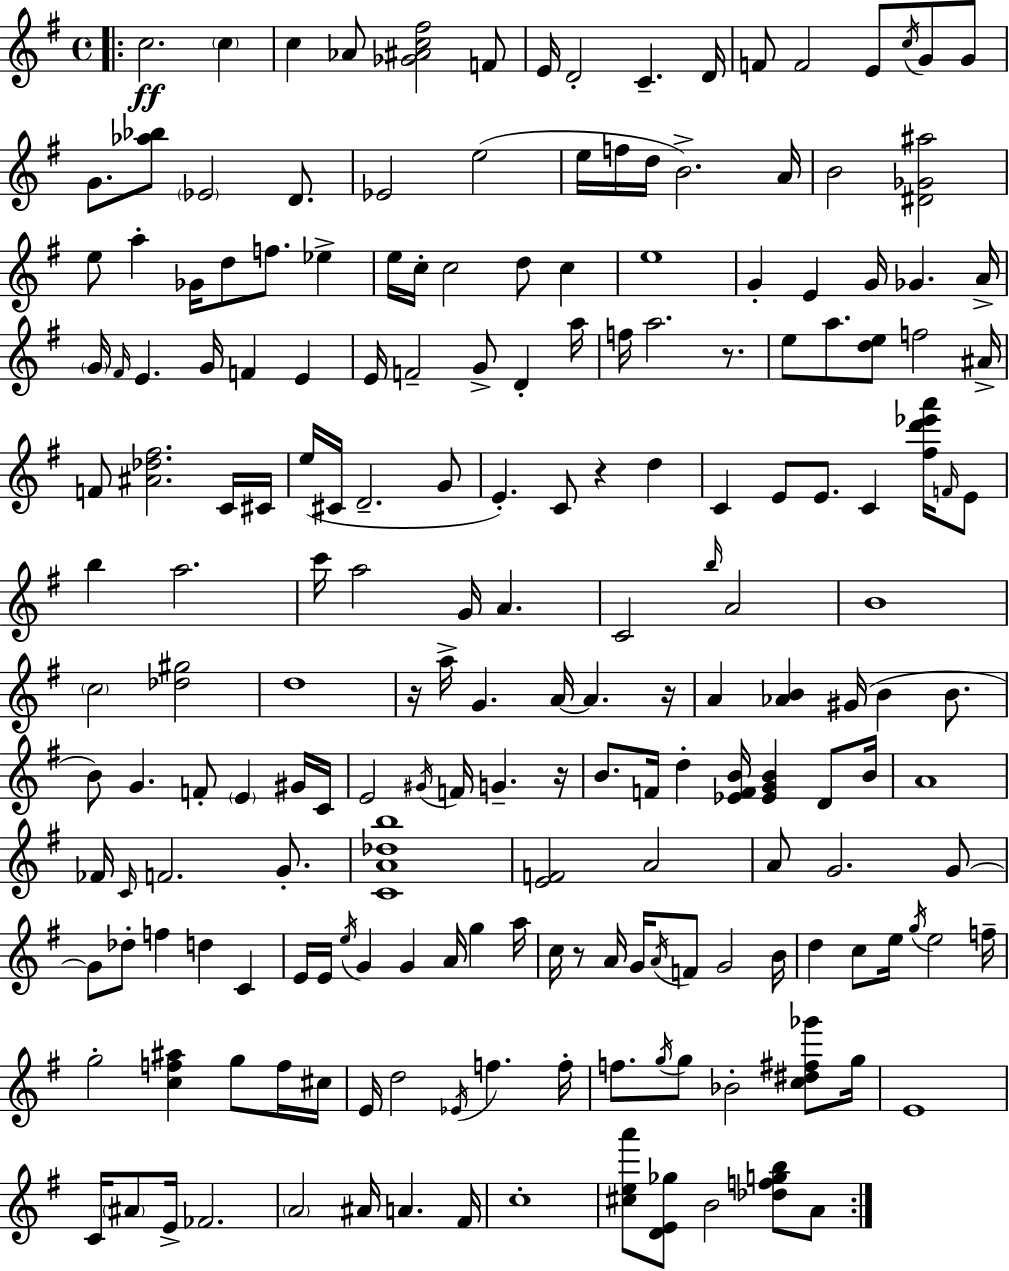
X:1
T:
M:C
L:1/8
K:Em
|: !ff!c6 c2 | c2 _A [_G^Acf]4 =F | E/2 .D4 !tenuto!C3 D/2 | =F =F4 E {/c/2} G G |
G3/2 [_a_b] _E4 D3/2 | _E4 (=e4 | e/2 =f/2 d/2 !accent!B6) A/2 | B4 [^D_G^a]4 |
e .a2 _G/2 d =f3/2 !accent!_e2 | e/2 .c/2 c4 d c2 | e8 | .G2 E2 G/2 _G3 !accent!A/2 |
G/2 {F/2} E3 G/2 =F2 E2 | E/2 !tenuto!=F4 !accent!G .D2 a/2 | =f/2 a6 z3/2 | e a3/2 [de] =f4 !accent!^A/2 |
=F [^A_d^f]6 C/2 ^C/2 | (e/2 ^C/2 !tenuto!D6 G | .E3) C z2 d2 | C2 E E3/2 C2 [fd'_e'a']/2 {=F/2} =E |
b2 a6 | c'/2 a4 G/2 A3 | C4 {b/2} A4 | B8 |
c4 [_d^g]4 | d8 | z/2 !accent!a/2 G3 A/2- A3 z/2 | A2 [_AB]2 (^G/2 B2 B3/2 |
B) G3 .=F E2 ^G/2 C/2 | E4 {/^G/2} =F/2 !tenuto!=G3 z/2 | B3/2 =F/2 .d2 [_E=FB]/2 [_EGB]2 D B/2 | A8 |
_F/2 {C/2} =F6 .G3/2 | [CA_db]8 | [E=F]4 A4 | A G6 G- |
G ._d =f2 =d2 C2 | E/2 E/2 {/e/2} G2 G2 A/2 g2 a/2 | c/2 z A/2 G/2 {/A/2} =F G4 B/2 | d2 c e/2 {/g/2} e4 !tenuto!=f/2 |
.g4 [c=f^a]2 g =f/2 ^c/2 | E/2 d4 {/_E/2} =f3 .=f/2 | =f3/2 {/g/2} g ._B4 [c^d^f_g'] =g/2 | E8 |
C/2 ^A !accent!E/2 _F6 | A4 ^A/2 =A3 F/2 | .c8 | [^cea'] [DE_g] B4 [_d=f=gb] A :|